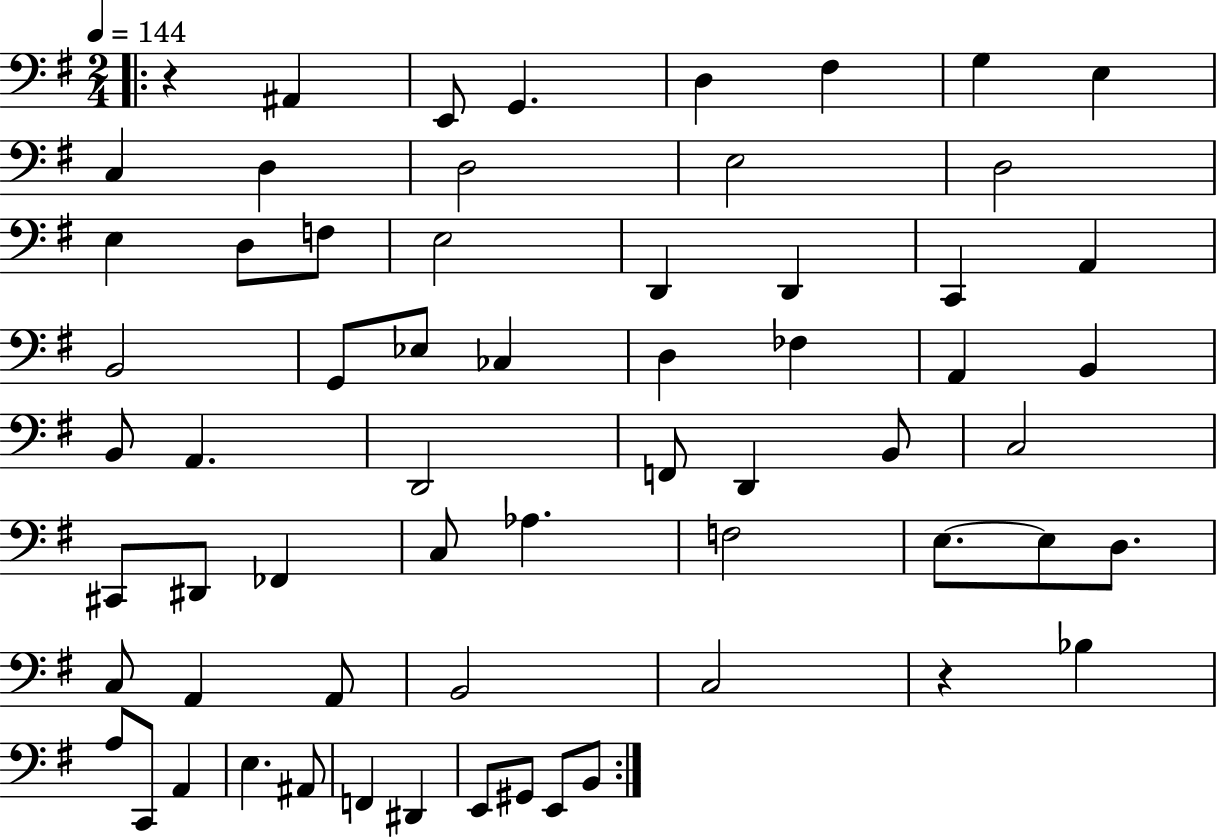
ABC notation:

X:1
T:
M:2/4
L:1/8
Q:1/4=144
K:G clef=bass
|: z2 ^A,,2 | E,, G,,3 | D,2 F,2 | G,2 E,2 |
C,2 D,2 | D,4 | E,4 | D,4 |
E,2 D, =F, | E,4 | D,,2 D,,2 | C,,2 A,,2 |
B,,4 | G,, _E, _C,2 | D,2 _F,2 | A,,2 B,,2 |
B,, A,,3 | D,,4 | =F,, D,,2 B,, | C,4 |
^C,, ^D,, _F,,2 | C, _A,3 | =F,4 | E,3/2- E, D,3/2 |
C, A,,2 A,, | B,,4 | C,4 | z2 _B,2 |
A, C,, A,,2 | E,3 ^A,, | =F,,2 ^D,,2 | E,, ^G,, E,, B,, :|